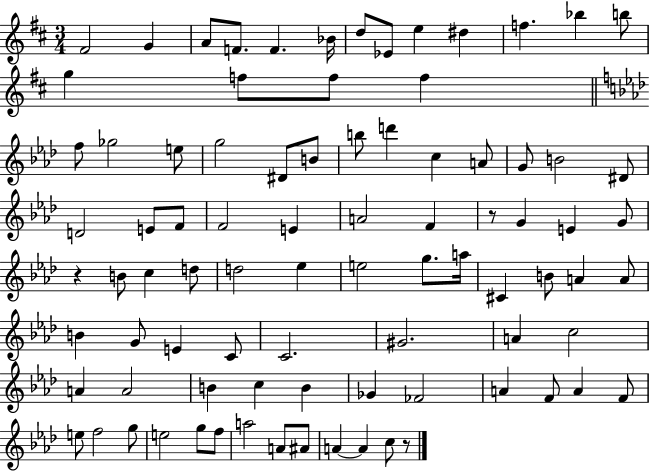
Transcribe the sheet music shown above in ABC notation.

X:1
T:
M:3/4
L:1/8
K:D
F4 G2 | A =F3/2 =F3 _B/2 | d _E =e2 ^d2 | =f3 _b2 =b |
g2 =f =f =f2 ||
K:Fm
f _g4 =e | g4 ^D =B | =b =d'2 c2 =A | G =B4 ^D |
=D4 =E F | F4 =E2 | =A4 F2 | z G2 =E2 G |
z2 =B c2 =d | =d4 e2 | =e4 g3/2 =a/2 | ^C2 =B =A2 =A |
=B2 G =E2 C | C6 | ^G6 | =A2 c4 |
=A2 =A4 | =B2 c2 =B2 | _G2 _F4 | =A2 F =A2 F |
=e f4 g | =e4 g f | =a4 =A ^A | =A2- =A2 c z |]